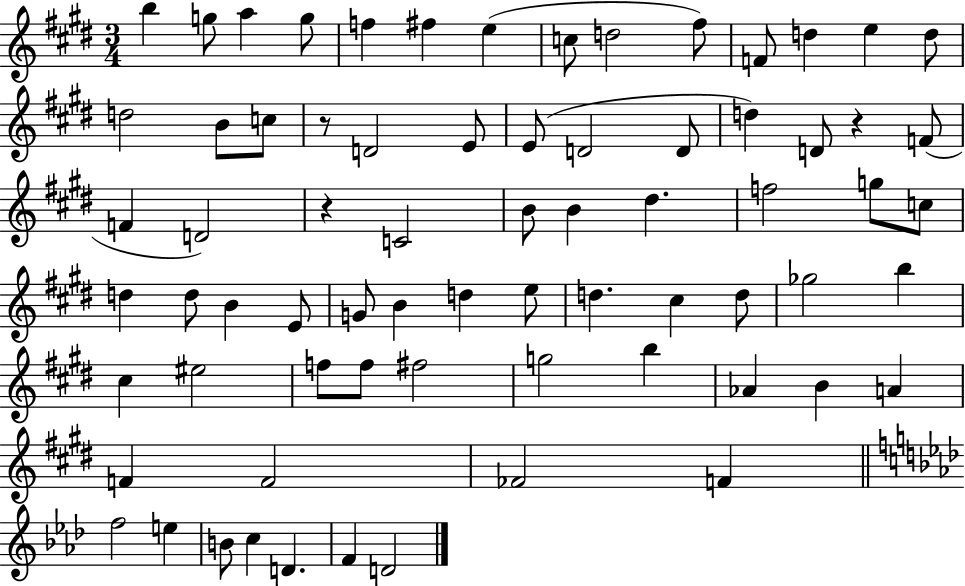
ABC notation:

X:1
T:
M:3/4
L:1/8
K:E
b2 =g a2 =g | =f2 ^f2 (e2 | =c =d4 f) | =F =d2 e2 =d |
=d4 B =c | z =D4 E | (E =D4 =D | =d2) =D z2 (=F |
=F2 =D4) | z2 =C4 | B B2 d3 | =f4 =g =c |
=d2 =d B2 E | =G B2 =d2 e | =d3 c2 =d | _g4 b2 |
c2 ^e4 | =f =f ^f4 | =g4 b2 | _A2 B2 =A2 |
=F2 =F4 | _F4 =F2 ||
K:Ab
f4 =e2 | =B c2 =D3 | F2 =D4 |]